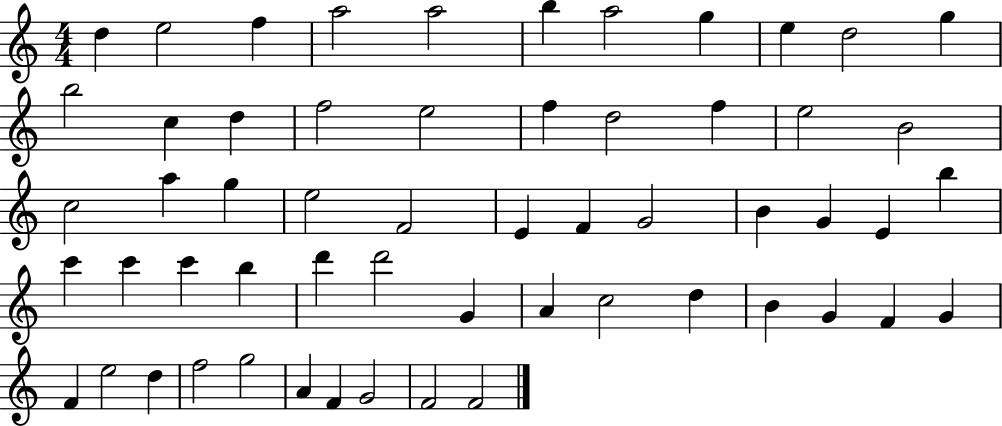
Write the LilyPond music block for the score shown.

{
  \clef treble
  \numericTimeSignature
  \time 4/4
  \key c \major
  d''4 e''2 f''4 | a''2 a''2 | b''4 a''2 g''4 | e''4 d''2 g''4 | \break b''2 c''4 d''4 | f''2 e''2 | f''4 d''2 f''4 | e''2 b'2 | \break c''2 a''4 g''4 | e''2 f'2 | e'4 f'4 g'2 | b'4 g'4 e'4 b''4 | \break c'''4 c'''4 c'''4 b''4 | d'''4 d'''2 g'4 | a'4 c''2 d''4 | b'4 g'4 f'4 g'4 | \break f'4 e''2 d''4 | f''2 g''2 | a'4 f'4 g'2 | f'2 f'2 | \break \bar "|."
}